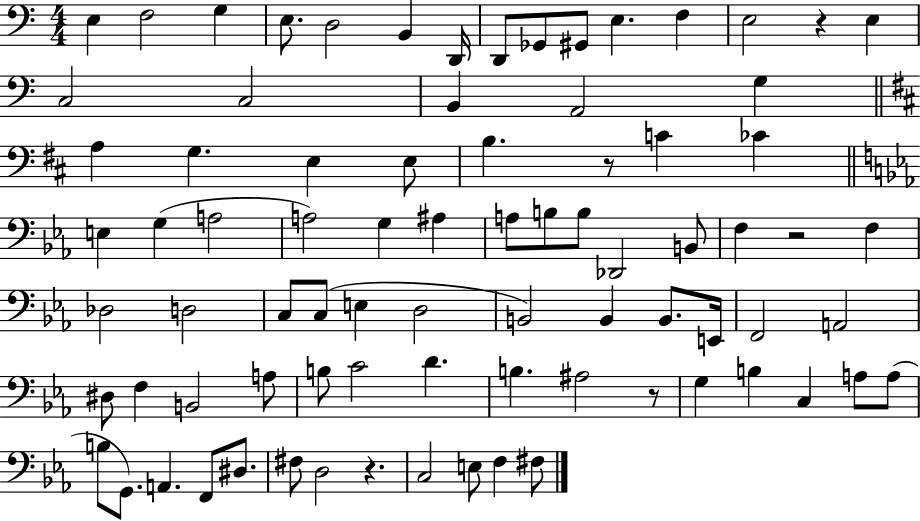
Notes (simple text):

E3/q F3/h G3/q E3/e. D3/h B2/q D2/s D2/e Gb2/e G#2/e E3/q. F3/q E3/h R/q E3/q C3/h C3/h B2/q A2/h G3/q A3/q G3/q. E3/q E3/e B3/q. R/e C4/q Cb4/q E3/q G3/q A3/h A3/h G3/q A#3/q A3/e B3/e B3/e Db2/h B2/e F3/q R/h F3/q Db3/h D3/h C3/e C3/e E3/q D3/h B2/h B2/q B2/e. E2/s F2/h A2/h D#3/e F3/q B2/h A3/e B3/e C4/h D4/q. B3/q. A#3/h R/e G3/q B3/q C3/q A3/e A3/e B3/e G2/e. A2/q. F2/e D#3/e. F#3/e D3/h R/q. C3/h E3/e F3/q F#3/e